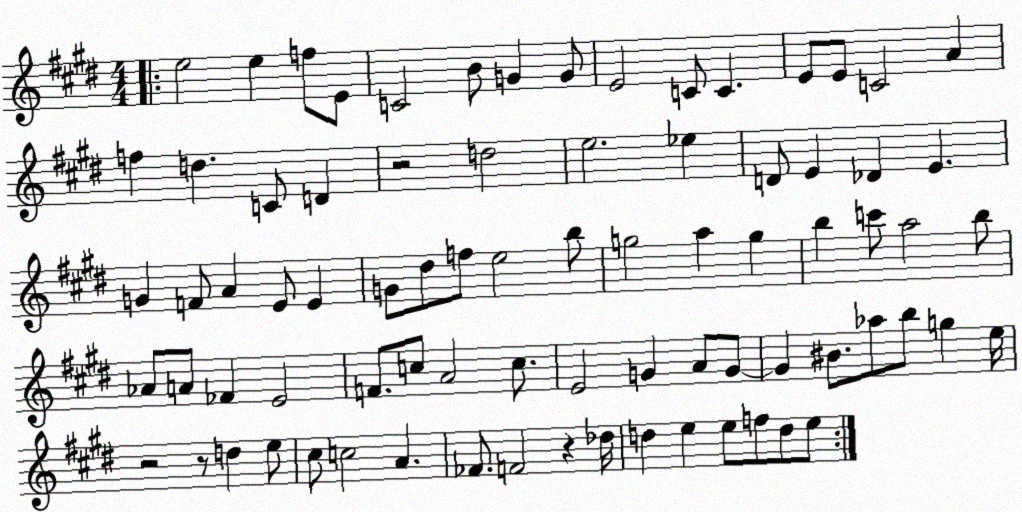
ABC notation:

X:1
T:
M:4/4
L:1/8
K:E
|: e4 e2 =f E | =C4 B =G2 =G | E4 =C =C3 | E E =C4 A2 |
=f2 =d3 =C =D2 | z4 =d4 | e6 _e2 | =D E2 _D2 E3 |
=G2 =F A2 E E2 | =G d =f e4 b | =g4 a2 =g2 | b2 =c' a4 b |
_A =A _F2 E4 | =F3/2 =c A4 =c3/2 | E4 =G2 A =G- | =G2 ^B3/2 _a =b =g2 e/2 |
z4 z =d2 e | c =c4 A3 | _F3/2 =F4 z2 _d/2 | =d2 e2 e =f =d e :|